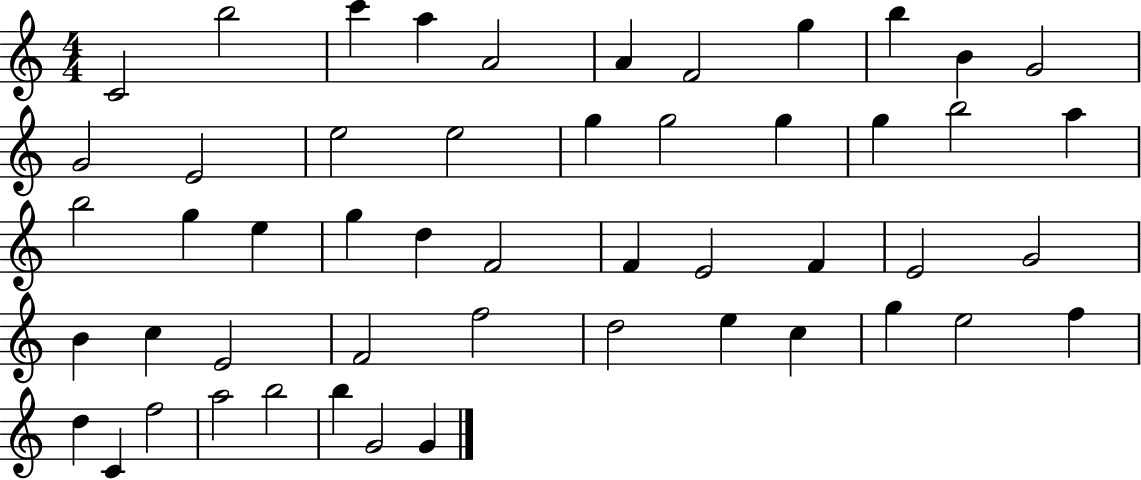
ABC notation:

X:1
T:
M:4/4
L:1/8
K:C
C4 b4 | c'2 a2 A4 | A2 F4 g2 | b2 B2 G4 |
G4 E4 | e4 e4 | g2 g4 g2 | g2 b4 a2 |
b4 g2 e2 | g2 d2 F4 | F2 E4 F2 | E4 G4 |
B2 c2 E4 | F4 f4 | d4 e2 c2 | g2 e4 f2 |
d2 C2 f4 | a4 b4 | b2 G4 G2 |]